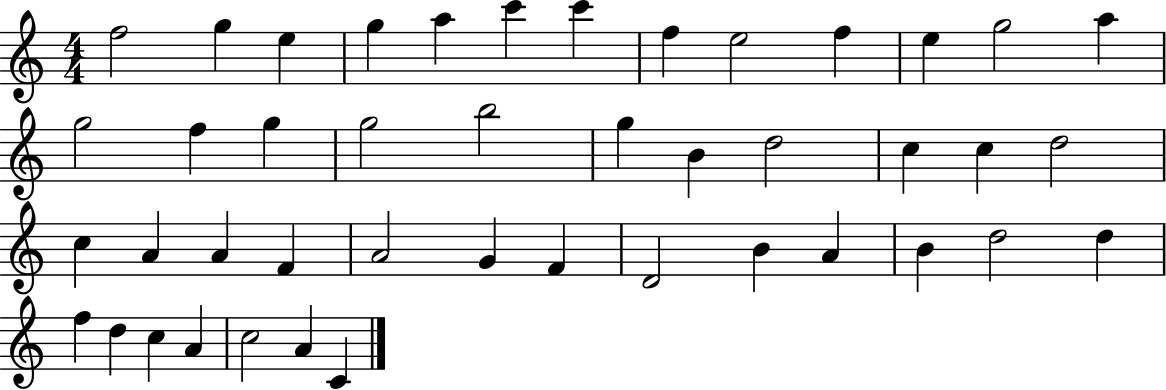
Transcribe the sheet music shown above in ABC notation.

X:1
T:
M:4/4
L:1/8
K:C
f4 g2 e2 | g2 a2 c'2 c'2 | f2 e4 f2 | e2 g4 a2 |
g4 f2 g2 | g4 b4 | g2 B2 d4 | c2 c2 d4 |
c2 A2 A2 F2 | A4 G2 F2 | D4 B2 A2 | B2 d4 d2 |
f2 d2 c2 A2 | c4 A2 C2 |]